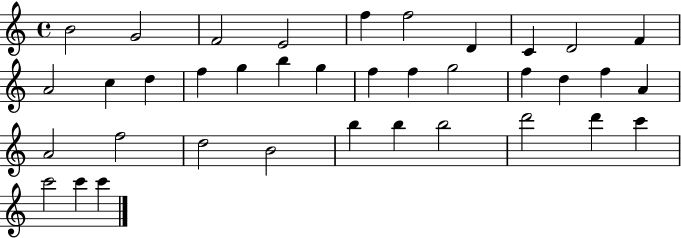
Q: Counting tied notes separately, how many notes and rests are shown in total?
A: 37